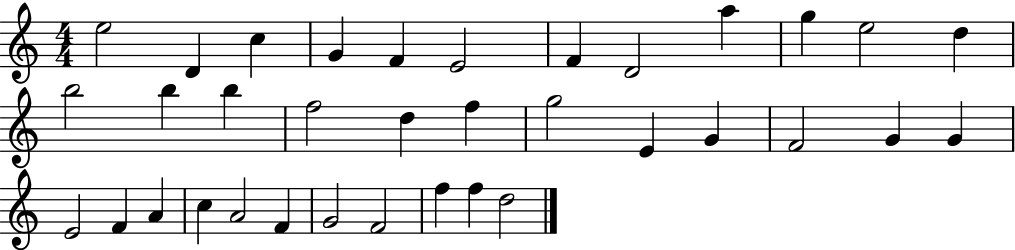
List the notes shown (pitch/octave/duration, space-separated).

E5/h D4/q C5/q G4/q F4/q E4/h F4/q D4/h A5/q G5/q E5/h D5/q B5/h B5/q B5/q F5/h D5/q F5/q G5/h E4/q G4/q F4/h G4/q G4/q E4/h F4/q A4/q C5/q A4/h F4/q G4/h F4/h F5/q F5/q D5/h